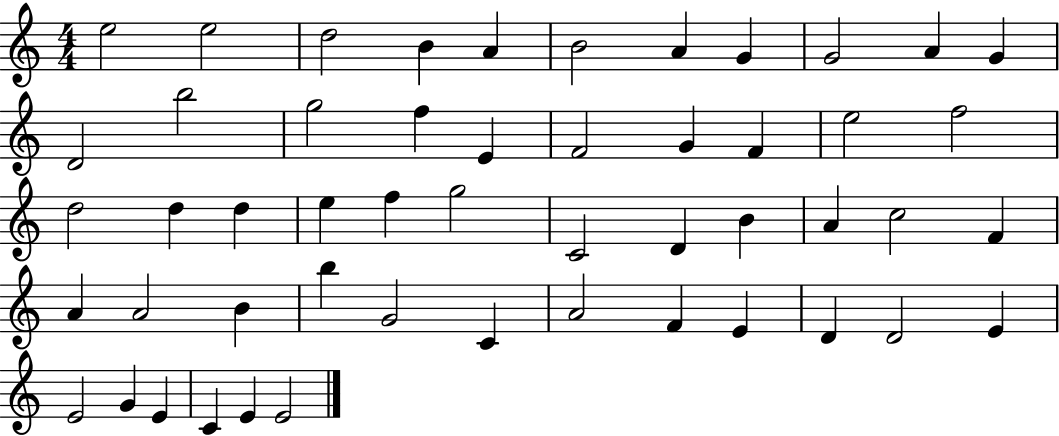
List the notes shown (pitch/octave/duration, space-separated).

E5/h E5/h D5/h B4/q A4/q B4/h A4/q G4/q G4/h A4/q G4/q D4/h B5/h G5/h F5/q E4/q F4/h G4/q F4/q E5/h F5/h D5/h D5/q D5/q E5/q F5/q G5/h C4/h D4/q B4/q A4/q C5/h F4/q A4/q A4/h B4/q B5/q G4/h C4/q A4/h F4/q E4/q D4/q D4/h E4/q E4/h G4/q E4/q C4/q E4/q E4/h